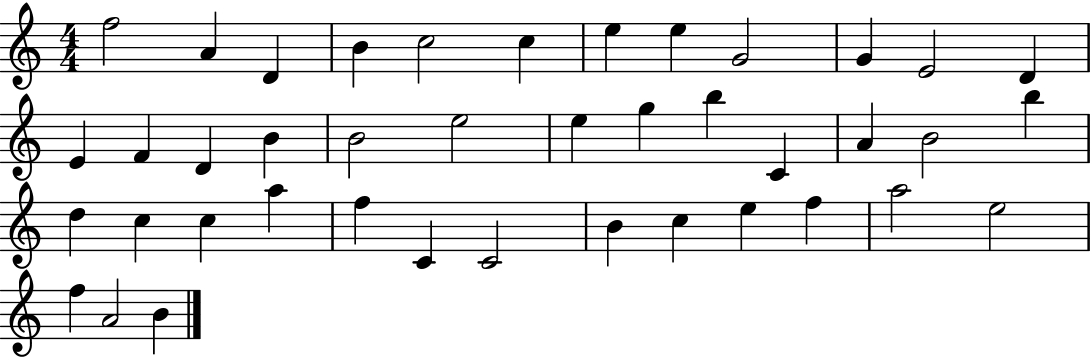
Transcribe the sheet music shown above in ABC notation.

X:1
T:
M:4/4
L:1/8
K:C
f4 A2 D2 | B2 c4 c2 | e2 e2 G4 | G2 E4 D2 |
E2 F2 D2 B2 | B4 e4 | e2 g2 b2 C2 | A2 B4 b2 |
d2 c2 c2 a2 | f2 C2 C4 | B2 c2 e2 f2 | a4 e4 |
f2 A4 B2 |]